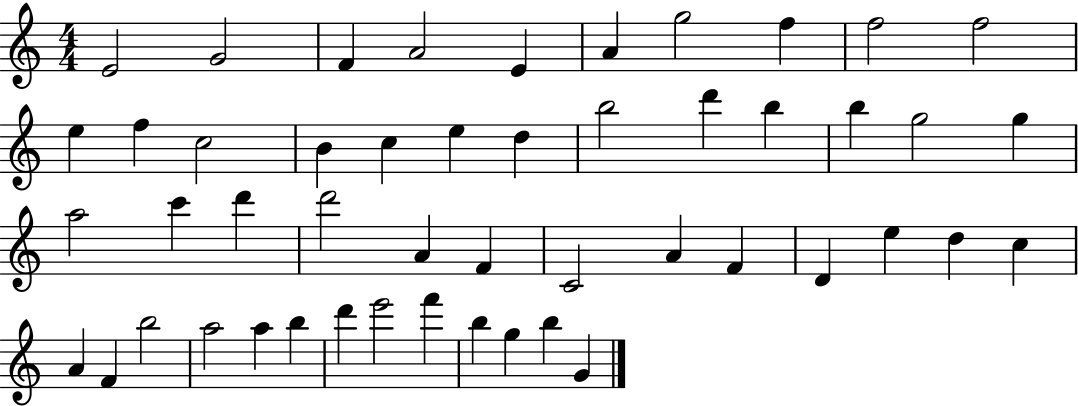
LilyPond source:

{
  \clef treble
  \numericTimeSignature
  \time 4/4
  \key c \major
  e'2 g'2 | f'4 a'2 e'4 | a'4 g''2 f''4 | f''2 f''2 | \break e''4 f''4 c''2 | b'4 c''4 e''4 d''4 | b''2 d'''4 b''4 | b''4 g''2 g''4 | \break a''2 c'''4 d'''4 | d'''2 a'4 f'4 | c'2 a'4 f'4 | d'4 e''4 d''4 c''4 | \break a'4 f'4 b''2 | a''2 a''4 b''4 | d'''4 e'''2 f'''4 | b''4 g''4 b''4 g'4 | \break \bar "|."
}